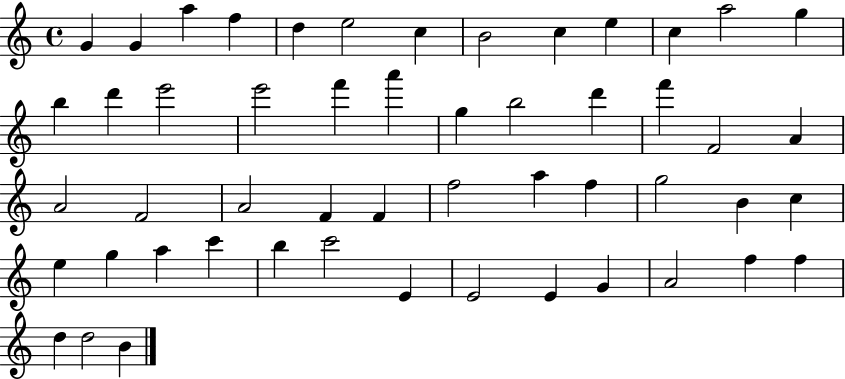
G4/q G4/q A5/q F5/q D5/q E5/h C5/q B4/h C5/q E5/q C5/q A5/h G5/q B5/q D6/q E6/h E6/h F6/q A6/q G5/q B5/h D6/q F6/q F4/h A4/q A4/h F4/h A4/h F4/q F4/q F5/h A5/q F5/q G5/h B4/q C5/q E5/q G5/q A5/q C6/q B5/q C6/h E4/q E4/h E4/q G4/q A4/h F5/q F5/q D5/q D5/h B4/q